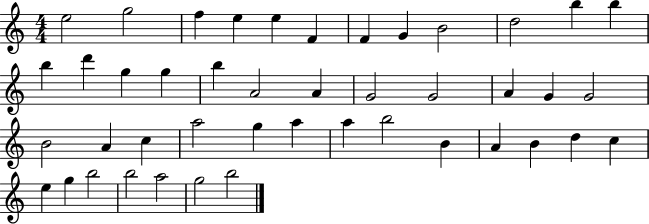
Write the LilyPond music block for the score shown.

{
  \clef treble
  \numericTimeSignature
  \time 4/4
  \key c \major
  e''2 g''2 | f''4 e''4 e''4 f'4 | f'4 g'4 b'2 | d''2 b''4 b''4 | \break b''4 d'''4 g''4 g''4 | b''4 a'2 a'4 | g'2 g'2 | a'4 g'4 g'2 | \break b'2 a'4 c''4 | a''2 g''4 a''4 | a''4 b''2 b'4 | a'4 b'4 d''4 c''4 | \break e''4 g''4 b''2 | b''2 a''2 | g''2 b''2 | \bar "|."
}